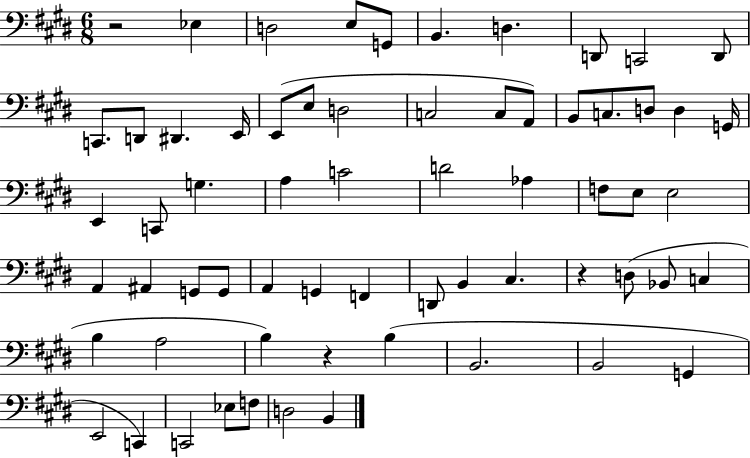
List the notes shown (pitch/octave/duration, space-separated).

R/h Eb3/q D3/h E3/e G2/e B2/q. D3/q. D2/e C2/h D2/e C2/e. D2/e D#2/q. E2/s E2/e E3/e D3/h C3/h C3/e A2/e B2/e C3/e. D3/e D3/q G2/s E2/q C2/e G3/q. A3/q C4/h D4/h Ab3/q F3/e E3/e E3/h A2/q A#2/q G2/e G2/e A2/q G2/q F2/q D2/e B2/q C#3/q. R/q D3/e Bb2/e C3/q B3/q A3/h B3/q R/q B3/q B2/h. B2/h G2/q E2/h C2/q C2/h Eb3/e F3/e D3/h B2/q